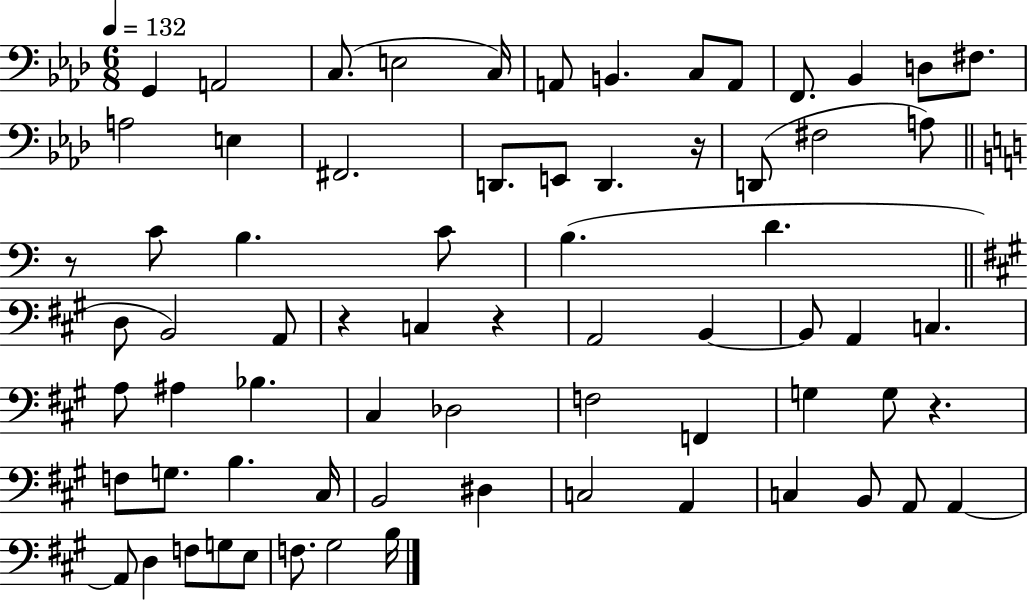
G2/q A2/h C3/e. E3/h C3/s A2/e B2/q. C3/e A2/e F2/e. Bb2/q D3/e F#3/e. A3/h E3/q F#2/h. D2/e. E2/e D2/q. R/s D2/e F#3/h A3/e R/e C4/e B3/q. C4/e B3/q. D4/q. D3/e B2/h A2/e R/q C3/q R/q A2/h B2/q B2/e A2/q C3/q. A3/e A#3/q Bb3/q. C#3/q Db3/h F3/h F2/q G3/q G3/e R/q. F3/e G3/e. B3/q. C#3/s B2/h D#3/q C3/h A2/q C3/q B2/e A2/e A2/q A2/e D3/q F3/e G3/e E3/e F3/e. G#3/h B3/s